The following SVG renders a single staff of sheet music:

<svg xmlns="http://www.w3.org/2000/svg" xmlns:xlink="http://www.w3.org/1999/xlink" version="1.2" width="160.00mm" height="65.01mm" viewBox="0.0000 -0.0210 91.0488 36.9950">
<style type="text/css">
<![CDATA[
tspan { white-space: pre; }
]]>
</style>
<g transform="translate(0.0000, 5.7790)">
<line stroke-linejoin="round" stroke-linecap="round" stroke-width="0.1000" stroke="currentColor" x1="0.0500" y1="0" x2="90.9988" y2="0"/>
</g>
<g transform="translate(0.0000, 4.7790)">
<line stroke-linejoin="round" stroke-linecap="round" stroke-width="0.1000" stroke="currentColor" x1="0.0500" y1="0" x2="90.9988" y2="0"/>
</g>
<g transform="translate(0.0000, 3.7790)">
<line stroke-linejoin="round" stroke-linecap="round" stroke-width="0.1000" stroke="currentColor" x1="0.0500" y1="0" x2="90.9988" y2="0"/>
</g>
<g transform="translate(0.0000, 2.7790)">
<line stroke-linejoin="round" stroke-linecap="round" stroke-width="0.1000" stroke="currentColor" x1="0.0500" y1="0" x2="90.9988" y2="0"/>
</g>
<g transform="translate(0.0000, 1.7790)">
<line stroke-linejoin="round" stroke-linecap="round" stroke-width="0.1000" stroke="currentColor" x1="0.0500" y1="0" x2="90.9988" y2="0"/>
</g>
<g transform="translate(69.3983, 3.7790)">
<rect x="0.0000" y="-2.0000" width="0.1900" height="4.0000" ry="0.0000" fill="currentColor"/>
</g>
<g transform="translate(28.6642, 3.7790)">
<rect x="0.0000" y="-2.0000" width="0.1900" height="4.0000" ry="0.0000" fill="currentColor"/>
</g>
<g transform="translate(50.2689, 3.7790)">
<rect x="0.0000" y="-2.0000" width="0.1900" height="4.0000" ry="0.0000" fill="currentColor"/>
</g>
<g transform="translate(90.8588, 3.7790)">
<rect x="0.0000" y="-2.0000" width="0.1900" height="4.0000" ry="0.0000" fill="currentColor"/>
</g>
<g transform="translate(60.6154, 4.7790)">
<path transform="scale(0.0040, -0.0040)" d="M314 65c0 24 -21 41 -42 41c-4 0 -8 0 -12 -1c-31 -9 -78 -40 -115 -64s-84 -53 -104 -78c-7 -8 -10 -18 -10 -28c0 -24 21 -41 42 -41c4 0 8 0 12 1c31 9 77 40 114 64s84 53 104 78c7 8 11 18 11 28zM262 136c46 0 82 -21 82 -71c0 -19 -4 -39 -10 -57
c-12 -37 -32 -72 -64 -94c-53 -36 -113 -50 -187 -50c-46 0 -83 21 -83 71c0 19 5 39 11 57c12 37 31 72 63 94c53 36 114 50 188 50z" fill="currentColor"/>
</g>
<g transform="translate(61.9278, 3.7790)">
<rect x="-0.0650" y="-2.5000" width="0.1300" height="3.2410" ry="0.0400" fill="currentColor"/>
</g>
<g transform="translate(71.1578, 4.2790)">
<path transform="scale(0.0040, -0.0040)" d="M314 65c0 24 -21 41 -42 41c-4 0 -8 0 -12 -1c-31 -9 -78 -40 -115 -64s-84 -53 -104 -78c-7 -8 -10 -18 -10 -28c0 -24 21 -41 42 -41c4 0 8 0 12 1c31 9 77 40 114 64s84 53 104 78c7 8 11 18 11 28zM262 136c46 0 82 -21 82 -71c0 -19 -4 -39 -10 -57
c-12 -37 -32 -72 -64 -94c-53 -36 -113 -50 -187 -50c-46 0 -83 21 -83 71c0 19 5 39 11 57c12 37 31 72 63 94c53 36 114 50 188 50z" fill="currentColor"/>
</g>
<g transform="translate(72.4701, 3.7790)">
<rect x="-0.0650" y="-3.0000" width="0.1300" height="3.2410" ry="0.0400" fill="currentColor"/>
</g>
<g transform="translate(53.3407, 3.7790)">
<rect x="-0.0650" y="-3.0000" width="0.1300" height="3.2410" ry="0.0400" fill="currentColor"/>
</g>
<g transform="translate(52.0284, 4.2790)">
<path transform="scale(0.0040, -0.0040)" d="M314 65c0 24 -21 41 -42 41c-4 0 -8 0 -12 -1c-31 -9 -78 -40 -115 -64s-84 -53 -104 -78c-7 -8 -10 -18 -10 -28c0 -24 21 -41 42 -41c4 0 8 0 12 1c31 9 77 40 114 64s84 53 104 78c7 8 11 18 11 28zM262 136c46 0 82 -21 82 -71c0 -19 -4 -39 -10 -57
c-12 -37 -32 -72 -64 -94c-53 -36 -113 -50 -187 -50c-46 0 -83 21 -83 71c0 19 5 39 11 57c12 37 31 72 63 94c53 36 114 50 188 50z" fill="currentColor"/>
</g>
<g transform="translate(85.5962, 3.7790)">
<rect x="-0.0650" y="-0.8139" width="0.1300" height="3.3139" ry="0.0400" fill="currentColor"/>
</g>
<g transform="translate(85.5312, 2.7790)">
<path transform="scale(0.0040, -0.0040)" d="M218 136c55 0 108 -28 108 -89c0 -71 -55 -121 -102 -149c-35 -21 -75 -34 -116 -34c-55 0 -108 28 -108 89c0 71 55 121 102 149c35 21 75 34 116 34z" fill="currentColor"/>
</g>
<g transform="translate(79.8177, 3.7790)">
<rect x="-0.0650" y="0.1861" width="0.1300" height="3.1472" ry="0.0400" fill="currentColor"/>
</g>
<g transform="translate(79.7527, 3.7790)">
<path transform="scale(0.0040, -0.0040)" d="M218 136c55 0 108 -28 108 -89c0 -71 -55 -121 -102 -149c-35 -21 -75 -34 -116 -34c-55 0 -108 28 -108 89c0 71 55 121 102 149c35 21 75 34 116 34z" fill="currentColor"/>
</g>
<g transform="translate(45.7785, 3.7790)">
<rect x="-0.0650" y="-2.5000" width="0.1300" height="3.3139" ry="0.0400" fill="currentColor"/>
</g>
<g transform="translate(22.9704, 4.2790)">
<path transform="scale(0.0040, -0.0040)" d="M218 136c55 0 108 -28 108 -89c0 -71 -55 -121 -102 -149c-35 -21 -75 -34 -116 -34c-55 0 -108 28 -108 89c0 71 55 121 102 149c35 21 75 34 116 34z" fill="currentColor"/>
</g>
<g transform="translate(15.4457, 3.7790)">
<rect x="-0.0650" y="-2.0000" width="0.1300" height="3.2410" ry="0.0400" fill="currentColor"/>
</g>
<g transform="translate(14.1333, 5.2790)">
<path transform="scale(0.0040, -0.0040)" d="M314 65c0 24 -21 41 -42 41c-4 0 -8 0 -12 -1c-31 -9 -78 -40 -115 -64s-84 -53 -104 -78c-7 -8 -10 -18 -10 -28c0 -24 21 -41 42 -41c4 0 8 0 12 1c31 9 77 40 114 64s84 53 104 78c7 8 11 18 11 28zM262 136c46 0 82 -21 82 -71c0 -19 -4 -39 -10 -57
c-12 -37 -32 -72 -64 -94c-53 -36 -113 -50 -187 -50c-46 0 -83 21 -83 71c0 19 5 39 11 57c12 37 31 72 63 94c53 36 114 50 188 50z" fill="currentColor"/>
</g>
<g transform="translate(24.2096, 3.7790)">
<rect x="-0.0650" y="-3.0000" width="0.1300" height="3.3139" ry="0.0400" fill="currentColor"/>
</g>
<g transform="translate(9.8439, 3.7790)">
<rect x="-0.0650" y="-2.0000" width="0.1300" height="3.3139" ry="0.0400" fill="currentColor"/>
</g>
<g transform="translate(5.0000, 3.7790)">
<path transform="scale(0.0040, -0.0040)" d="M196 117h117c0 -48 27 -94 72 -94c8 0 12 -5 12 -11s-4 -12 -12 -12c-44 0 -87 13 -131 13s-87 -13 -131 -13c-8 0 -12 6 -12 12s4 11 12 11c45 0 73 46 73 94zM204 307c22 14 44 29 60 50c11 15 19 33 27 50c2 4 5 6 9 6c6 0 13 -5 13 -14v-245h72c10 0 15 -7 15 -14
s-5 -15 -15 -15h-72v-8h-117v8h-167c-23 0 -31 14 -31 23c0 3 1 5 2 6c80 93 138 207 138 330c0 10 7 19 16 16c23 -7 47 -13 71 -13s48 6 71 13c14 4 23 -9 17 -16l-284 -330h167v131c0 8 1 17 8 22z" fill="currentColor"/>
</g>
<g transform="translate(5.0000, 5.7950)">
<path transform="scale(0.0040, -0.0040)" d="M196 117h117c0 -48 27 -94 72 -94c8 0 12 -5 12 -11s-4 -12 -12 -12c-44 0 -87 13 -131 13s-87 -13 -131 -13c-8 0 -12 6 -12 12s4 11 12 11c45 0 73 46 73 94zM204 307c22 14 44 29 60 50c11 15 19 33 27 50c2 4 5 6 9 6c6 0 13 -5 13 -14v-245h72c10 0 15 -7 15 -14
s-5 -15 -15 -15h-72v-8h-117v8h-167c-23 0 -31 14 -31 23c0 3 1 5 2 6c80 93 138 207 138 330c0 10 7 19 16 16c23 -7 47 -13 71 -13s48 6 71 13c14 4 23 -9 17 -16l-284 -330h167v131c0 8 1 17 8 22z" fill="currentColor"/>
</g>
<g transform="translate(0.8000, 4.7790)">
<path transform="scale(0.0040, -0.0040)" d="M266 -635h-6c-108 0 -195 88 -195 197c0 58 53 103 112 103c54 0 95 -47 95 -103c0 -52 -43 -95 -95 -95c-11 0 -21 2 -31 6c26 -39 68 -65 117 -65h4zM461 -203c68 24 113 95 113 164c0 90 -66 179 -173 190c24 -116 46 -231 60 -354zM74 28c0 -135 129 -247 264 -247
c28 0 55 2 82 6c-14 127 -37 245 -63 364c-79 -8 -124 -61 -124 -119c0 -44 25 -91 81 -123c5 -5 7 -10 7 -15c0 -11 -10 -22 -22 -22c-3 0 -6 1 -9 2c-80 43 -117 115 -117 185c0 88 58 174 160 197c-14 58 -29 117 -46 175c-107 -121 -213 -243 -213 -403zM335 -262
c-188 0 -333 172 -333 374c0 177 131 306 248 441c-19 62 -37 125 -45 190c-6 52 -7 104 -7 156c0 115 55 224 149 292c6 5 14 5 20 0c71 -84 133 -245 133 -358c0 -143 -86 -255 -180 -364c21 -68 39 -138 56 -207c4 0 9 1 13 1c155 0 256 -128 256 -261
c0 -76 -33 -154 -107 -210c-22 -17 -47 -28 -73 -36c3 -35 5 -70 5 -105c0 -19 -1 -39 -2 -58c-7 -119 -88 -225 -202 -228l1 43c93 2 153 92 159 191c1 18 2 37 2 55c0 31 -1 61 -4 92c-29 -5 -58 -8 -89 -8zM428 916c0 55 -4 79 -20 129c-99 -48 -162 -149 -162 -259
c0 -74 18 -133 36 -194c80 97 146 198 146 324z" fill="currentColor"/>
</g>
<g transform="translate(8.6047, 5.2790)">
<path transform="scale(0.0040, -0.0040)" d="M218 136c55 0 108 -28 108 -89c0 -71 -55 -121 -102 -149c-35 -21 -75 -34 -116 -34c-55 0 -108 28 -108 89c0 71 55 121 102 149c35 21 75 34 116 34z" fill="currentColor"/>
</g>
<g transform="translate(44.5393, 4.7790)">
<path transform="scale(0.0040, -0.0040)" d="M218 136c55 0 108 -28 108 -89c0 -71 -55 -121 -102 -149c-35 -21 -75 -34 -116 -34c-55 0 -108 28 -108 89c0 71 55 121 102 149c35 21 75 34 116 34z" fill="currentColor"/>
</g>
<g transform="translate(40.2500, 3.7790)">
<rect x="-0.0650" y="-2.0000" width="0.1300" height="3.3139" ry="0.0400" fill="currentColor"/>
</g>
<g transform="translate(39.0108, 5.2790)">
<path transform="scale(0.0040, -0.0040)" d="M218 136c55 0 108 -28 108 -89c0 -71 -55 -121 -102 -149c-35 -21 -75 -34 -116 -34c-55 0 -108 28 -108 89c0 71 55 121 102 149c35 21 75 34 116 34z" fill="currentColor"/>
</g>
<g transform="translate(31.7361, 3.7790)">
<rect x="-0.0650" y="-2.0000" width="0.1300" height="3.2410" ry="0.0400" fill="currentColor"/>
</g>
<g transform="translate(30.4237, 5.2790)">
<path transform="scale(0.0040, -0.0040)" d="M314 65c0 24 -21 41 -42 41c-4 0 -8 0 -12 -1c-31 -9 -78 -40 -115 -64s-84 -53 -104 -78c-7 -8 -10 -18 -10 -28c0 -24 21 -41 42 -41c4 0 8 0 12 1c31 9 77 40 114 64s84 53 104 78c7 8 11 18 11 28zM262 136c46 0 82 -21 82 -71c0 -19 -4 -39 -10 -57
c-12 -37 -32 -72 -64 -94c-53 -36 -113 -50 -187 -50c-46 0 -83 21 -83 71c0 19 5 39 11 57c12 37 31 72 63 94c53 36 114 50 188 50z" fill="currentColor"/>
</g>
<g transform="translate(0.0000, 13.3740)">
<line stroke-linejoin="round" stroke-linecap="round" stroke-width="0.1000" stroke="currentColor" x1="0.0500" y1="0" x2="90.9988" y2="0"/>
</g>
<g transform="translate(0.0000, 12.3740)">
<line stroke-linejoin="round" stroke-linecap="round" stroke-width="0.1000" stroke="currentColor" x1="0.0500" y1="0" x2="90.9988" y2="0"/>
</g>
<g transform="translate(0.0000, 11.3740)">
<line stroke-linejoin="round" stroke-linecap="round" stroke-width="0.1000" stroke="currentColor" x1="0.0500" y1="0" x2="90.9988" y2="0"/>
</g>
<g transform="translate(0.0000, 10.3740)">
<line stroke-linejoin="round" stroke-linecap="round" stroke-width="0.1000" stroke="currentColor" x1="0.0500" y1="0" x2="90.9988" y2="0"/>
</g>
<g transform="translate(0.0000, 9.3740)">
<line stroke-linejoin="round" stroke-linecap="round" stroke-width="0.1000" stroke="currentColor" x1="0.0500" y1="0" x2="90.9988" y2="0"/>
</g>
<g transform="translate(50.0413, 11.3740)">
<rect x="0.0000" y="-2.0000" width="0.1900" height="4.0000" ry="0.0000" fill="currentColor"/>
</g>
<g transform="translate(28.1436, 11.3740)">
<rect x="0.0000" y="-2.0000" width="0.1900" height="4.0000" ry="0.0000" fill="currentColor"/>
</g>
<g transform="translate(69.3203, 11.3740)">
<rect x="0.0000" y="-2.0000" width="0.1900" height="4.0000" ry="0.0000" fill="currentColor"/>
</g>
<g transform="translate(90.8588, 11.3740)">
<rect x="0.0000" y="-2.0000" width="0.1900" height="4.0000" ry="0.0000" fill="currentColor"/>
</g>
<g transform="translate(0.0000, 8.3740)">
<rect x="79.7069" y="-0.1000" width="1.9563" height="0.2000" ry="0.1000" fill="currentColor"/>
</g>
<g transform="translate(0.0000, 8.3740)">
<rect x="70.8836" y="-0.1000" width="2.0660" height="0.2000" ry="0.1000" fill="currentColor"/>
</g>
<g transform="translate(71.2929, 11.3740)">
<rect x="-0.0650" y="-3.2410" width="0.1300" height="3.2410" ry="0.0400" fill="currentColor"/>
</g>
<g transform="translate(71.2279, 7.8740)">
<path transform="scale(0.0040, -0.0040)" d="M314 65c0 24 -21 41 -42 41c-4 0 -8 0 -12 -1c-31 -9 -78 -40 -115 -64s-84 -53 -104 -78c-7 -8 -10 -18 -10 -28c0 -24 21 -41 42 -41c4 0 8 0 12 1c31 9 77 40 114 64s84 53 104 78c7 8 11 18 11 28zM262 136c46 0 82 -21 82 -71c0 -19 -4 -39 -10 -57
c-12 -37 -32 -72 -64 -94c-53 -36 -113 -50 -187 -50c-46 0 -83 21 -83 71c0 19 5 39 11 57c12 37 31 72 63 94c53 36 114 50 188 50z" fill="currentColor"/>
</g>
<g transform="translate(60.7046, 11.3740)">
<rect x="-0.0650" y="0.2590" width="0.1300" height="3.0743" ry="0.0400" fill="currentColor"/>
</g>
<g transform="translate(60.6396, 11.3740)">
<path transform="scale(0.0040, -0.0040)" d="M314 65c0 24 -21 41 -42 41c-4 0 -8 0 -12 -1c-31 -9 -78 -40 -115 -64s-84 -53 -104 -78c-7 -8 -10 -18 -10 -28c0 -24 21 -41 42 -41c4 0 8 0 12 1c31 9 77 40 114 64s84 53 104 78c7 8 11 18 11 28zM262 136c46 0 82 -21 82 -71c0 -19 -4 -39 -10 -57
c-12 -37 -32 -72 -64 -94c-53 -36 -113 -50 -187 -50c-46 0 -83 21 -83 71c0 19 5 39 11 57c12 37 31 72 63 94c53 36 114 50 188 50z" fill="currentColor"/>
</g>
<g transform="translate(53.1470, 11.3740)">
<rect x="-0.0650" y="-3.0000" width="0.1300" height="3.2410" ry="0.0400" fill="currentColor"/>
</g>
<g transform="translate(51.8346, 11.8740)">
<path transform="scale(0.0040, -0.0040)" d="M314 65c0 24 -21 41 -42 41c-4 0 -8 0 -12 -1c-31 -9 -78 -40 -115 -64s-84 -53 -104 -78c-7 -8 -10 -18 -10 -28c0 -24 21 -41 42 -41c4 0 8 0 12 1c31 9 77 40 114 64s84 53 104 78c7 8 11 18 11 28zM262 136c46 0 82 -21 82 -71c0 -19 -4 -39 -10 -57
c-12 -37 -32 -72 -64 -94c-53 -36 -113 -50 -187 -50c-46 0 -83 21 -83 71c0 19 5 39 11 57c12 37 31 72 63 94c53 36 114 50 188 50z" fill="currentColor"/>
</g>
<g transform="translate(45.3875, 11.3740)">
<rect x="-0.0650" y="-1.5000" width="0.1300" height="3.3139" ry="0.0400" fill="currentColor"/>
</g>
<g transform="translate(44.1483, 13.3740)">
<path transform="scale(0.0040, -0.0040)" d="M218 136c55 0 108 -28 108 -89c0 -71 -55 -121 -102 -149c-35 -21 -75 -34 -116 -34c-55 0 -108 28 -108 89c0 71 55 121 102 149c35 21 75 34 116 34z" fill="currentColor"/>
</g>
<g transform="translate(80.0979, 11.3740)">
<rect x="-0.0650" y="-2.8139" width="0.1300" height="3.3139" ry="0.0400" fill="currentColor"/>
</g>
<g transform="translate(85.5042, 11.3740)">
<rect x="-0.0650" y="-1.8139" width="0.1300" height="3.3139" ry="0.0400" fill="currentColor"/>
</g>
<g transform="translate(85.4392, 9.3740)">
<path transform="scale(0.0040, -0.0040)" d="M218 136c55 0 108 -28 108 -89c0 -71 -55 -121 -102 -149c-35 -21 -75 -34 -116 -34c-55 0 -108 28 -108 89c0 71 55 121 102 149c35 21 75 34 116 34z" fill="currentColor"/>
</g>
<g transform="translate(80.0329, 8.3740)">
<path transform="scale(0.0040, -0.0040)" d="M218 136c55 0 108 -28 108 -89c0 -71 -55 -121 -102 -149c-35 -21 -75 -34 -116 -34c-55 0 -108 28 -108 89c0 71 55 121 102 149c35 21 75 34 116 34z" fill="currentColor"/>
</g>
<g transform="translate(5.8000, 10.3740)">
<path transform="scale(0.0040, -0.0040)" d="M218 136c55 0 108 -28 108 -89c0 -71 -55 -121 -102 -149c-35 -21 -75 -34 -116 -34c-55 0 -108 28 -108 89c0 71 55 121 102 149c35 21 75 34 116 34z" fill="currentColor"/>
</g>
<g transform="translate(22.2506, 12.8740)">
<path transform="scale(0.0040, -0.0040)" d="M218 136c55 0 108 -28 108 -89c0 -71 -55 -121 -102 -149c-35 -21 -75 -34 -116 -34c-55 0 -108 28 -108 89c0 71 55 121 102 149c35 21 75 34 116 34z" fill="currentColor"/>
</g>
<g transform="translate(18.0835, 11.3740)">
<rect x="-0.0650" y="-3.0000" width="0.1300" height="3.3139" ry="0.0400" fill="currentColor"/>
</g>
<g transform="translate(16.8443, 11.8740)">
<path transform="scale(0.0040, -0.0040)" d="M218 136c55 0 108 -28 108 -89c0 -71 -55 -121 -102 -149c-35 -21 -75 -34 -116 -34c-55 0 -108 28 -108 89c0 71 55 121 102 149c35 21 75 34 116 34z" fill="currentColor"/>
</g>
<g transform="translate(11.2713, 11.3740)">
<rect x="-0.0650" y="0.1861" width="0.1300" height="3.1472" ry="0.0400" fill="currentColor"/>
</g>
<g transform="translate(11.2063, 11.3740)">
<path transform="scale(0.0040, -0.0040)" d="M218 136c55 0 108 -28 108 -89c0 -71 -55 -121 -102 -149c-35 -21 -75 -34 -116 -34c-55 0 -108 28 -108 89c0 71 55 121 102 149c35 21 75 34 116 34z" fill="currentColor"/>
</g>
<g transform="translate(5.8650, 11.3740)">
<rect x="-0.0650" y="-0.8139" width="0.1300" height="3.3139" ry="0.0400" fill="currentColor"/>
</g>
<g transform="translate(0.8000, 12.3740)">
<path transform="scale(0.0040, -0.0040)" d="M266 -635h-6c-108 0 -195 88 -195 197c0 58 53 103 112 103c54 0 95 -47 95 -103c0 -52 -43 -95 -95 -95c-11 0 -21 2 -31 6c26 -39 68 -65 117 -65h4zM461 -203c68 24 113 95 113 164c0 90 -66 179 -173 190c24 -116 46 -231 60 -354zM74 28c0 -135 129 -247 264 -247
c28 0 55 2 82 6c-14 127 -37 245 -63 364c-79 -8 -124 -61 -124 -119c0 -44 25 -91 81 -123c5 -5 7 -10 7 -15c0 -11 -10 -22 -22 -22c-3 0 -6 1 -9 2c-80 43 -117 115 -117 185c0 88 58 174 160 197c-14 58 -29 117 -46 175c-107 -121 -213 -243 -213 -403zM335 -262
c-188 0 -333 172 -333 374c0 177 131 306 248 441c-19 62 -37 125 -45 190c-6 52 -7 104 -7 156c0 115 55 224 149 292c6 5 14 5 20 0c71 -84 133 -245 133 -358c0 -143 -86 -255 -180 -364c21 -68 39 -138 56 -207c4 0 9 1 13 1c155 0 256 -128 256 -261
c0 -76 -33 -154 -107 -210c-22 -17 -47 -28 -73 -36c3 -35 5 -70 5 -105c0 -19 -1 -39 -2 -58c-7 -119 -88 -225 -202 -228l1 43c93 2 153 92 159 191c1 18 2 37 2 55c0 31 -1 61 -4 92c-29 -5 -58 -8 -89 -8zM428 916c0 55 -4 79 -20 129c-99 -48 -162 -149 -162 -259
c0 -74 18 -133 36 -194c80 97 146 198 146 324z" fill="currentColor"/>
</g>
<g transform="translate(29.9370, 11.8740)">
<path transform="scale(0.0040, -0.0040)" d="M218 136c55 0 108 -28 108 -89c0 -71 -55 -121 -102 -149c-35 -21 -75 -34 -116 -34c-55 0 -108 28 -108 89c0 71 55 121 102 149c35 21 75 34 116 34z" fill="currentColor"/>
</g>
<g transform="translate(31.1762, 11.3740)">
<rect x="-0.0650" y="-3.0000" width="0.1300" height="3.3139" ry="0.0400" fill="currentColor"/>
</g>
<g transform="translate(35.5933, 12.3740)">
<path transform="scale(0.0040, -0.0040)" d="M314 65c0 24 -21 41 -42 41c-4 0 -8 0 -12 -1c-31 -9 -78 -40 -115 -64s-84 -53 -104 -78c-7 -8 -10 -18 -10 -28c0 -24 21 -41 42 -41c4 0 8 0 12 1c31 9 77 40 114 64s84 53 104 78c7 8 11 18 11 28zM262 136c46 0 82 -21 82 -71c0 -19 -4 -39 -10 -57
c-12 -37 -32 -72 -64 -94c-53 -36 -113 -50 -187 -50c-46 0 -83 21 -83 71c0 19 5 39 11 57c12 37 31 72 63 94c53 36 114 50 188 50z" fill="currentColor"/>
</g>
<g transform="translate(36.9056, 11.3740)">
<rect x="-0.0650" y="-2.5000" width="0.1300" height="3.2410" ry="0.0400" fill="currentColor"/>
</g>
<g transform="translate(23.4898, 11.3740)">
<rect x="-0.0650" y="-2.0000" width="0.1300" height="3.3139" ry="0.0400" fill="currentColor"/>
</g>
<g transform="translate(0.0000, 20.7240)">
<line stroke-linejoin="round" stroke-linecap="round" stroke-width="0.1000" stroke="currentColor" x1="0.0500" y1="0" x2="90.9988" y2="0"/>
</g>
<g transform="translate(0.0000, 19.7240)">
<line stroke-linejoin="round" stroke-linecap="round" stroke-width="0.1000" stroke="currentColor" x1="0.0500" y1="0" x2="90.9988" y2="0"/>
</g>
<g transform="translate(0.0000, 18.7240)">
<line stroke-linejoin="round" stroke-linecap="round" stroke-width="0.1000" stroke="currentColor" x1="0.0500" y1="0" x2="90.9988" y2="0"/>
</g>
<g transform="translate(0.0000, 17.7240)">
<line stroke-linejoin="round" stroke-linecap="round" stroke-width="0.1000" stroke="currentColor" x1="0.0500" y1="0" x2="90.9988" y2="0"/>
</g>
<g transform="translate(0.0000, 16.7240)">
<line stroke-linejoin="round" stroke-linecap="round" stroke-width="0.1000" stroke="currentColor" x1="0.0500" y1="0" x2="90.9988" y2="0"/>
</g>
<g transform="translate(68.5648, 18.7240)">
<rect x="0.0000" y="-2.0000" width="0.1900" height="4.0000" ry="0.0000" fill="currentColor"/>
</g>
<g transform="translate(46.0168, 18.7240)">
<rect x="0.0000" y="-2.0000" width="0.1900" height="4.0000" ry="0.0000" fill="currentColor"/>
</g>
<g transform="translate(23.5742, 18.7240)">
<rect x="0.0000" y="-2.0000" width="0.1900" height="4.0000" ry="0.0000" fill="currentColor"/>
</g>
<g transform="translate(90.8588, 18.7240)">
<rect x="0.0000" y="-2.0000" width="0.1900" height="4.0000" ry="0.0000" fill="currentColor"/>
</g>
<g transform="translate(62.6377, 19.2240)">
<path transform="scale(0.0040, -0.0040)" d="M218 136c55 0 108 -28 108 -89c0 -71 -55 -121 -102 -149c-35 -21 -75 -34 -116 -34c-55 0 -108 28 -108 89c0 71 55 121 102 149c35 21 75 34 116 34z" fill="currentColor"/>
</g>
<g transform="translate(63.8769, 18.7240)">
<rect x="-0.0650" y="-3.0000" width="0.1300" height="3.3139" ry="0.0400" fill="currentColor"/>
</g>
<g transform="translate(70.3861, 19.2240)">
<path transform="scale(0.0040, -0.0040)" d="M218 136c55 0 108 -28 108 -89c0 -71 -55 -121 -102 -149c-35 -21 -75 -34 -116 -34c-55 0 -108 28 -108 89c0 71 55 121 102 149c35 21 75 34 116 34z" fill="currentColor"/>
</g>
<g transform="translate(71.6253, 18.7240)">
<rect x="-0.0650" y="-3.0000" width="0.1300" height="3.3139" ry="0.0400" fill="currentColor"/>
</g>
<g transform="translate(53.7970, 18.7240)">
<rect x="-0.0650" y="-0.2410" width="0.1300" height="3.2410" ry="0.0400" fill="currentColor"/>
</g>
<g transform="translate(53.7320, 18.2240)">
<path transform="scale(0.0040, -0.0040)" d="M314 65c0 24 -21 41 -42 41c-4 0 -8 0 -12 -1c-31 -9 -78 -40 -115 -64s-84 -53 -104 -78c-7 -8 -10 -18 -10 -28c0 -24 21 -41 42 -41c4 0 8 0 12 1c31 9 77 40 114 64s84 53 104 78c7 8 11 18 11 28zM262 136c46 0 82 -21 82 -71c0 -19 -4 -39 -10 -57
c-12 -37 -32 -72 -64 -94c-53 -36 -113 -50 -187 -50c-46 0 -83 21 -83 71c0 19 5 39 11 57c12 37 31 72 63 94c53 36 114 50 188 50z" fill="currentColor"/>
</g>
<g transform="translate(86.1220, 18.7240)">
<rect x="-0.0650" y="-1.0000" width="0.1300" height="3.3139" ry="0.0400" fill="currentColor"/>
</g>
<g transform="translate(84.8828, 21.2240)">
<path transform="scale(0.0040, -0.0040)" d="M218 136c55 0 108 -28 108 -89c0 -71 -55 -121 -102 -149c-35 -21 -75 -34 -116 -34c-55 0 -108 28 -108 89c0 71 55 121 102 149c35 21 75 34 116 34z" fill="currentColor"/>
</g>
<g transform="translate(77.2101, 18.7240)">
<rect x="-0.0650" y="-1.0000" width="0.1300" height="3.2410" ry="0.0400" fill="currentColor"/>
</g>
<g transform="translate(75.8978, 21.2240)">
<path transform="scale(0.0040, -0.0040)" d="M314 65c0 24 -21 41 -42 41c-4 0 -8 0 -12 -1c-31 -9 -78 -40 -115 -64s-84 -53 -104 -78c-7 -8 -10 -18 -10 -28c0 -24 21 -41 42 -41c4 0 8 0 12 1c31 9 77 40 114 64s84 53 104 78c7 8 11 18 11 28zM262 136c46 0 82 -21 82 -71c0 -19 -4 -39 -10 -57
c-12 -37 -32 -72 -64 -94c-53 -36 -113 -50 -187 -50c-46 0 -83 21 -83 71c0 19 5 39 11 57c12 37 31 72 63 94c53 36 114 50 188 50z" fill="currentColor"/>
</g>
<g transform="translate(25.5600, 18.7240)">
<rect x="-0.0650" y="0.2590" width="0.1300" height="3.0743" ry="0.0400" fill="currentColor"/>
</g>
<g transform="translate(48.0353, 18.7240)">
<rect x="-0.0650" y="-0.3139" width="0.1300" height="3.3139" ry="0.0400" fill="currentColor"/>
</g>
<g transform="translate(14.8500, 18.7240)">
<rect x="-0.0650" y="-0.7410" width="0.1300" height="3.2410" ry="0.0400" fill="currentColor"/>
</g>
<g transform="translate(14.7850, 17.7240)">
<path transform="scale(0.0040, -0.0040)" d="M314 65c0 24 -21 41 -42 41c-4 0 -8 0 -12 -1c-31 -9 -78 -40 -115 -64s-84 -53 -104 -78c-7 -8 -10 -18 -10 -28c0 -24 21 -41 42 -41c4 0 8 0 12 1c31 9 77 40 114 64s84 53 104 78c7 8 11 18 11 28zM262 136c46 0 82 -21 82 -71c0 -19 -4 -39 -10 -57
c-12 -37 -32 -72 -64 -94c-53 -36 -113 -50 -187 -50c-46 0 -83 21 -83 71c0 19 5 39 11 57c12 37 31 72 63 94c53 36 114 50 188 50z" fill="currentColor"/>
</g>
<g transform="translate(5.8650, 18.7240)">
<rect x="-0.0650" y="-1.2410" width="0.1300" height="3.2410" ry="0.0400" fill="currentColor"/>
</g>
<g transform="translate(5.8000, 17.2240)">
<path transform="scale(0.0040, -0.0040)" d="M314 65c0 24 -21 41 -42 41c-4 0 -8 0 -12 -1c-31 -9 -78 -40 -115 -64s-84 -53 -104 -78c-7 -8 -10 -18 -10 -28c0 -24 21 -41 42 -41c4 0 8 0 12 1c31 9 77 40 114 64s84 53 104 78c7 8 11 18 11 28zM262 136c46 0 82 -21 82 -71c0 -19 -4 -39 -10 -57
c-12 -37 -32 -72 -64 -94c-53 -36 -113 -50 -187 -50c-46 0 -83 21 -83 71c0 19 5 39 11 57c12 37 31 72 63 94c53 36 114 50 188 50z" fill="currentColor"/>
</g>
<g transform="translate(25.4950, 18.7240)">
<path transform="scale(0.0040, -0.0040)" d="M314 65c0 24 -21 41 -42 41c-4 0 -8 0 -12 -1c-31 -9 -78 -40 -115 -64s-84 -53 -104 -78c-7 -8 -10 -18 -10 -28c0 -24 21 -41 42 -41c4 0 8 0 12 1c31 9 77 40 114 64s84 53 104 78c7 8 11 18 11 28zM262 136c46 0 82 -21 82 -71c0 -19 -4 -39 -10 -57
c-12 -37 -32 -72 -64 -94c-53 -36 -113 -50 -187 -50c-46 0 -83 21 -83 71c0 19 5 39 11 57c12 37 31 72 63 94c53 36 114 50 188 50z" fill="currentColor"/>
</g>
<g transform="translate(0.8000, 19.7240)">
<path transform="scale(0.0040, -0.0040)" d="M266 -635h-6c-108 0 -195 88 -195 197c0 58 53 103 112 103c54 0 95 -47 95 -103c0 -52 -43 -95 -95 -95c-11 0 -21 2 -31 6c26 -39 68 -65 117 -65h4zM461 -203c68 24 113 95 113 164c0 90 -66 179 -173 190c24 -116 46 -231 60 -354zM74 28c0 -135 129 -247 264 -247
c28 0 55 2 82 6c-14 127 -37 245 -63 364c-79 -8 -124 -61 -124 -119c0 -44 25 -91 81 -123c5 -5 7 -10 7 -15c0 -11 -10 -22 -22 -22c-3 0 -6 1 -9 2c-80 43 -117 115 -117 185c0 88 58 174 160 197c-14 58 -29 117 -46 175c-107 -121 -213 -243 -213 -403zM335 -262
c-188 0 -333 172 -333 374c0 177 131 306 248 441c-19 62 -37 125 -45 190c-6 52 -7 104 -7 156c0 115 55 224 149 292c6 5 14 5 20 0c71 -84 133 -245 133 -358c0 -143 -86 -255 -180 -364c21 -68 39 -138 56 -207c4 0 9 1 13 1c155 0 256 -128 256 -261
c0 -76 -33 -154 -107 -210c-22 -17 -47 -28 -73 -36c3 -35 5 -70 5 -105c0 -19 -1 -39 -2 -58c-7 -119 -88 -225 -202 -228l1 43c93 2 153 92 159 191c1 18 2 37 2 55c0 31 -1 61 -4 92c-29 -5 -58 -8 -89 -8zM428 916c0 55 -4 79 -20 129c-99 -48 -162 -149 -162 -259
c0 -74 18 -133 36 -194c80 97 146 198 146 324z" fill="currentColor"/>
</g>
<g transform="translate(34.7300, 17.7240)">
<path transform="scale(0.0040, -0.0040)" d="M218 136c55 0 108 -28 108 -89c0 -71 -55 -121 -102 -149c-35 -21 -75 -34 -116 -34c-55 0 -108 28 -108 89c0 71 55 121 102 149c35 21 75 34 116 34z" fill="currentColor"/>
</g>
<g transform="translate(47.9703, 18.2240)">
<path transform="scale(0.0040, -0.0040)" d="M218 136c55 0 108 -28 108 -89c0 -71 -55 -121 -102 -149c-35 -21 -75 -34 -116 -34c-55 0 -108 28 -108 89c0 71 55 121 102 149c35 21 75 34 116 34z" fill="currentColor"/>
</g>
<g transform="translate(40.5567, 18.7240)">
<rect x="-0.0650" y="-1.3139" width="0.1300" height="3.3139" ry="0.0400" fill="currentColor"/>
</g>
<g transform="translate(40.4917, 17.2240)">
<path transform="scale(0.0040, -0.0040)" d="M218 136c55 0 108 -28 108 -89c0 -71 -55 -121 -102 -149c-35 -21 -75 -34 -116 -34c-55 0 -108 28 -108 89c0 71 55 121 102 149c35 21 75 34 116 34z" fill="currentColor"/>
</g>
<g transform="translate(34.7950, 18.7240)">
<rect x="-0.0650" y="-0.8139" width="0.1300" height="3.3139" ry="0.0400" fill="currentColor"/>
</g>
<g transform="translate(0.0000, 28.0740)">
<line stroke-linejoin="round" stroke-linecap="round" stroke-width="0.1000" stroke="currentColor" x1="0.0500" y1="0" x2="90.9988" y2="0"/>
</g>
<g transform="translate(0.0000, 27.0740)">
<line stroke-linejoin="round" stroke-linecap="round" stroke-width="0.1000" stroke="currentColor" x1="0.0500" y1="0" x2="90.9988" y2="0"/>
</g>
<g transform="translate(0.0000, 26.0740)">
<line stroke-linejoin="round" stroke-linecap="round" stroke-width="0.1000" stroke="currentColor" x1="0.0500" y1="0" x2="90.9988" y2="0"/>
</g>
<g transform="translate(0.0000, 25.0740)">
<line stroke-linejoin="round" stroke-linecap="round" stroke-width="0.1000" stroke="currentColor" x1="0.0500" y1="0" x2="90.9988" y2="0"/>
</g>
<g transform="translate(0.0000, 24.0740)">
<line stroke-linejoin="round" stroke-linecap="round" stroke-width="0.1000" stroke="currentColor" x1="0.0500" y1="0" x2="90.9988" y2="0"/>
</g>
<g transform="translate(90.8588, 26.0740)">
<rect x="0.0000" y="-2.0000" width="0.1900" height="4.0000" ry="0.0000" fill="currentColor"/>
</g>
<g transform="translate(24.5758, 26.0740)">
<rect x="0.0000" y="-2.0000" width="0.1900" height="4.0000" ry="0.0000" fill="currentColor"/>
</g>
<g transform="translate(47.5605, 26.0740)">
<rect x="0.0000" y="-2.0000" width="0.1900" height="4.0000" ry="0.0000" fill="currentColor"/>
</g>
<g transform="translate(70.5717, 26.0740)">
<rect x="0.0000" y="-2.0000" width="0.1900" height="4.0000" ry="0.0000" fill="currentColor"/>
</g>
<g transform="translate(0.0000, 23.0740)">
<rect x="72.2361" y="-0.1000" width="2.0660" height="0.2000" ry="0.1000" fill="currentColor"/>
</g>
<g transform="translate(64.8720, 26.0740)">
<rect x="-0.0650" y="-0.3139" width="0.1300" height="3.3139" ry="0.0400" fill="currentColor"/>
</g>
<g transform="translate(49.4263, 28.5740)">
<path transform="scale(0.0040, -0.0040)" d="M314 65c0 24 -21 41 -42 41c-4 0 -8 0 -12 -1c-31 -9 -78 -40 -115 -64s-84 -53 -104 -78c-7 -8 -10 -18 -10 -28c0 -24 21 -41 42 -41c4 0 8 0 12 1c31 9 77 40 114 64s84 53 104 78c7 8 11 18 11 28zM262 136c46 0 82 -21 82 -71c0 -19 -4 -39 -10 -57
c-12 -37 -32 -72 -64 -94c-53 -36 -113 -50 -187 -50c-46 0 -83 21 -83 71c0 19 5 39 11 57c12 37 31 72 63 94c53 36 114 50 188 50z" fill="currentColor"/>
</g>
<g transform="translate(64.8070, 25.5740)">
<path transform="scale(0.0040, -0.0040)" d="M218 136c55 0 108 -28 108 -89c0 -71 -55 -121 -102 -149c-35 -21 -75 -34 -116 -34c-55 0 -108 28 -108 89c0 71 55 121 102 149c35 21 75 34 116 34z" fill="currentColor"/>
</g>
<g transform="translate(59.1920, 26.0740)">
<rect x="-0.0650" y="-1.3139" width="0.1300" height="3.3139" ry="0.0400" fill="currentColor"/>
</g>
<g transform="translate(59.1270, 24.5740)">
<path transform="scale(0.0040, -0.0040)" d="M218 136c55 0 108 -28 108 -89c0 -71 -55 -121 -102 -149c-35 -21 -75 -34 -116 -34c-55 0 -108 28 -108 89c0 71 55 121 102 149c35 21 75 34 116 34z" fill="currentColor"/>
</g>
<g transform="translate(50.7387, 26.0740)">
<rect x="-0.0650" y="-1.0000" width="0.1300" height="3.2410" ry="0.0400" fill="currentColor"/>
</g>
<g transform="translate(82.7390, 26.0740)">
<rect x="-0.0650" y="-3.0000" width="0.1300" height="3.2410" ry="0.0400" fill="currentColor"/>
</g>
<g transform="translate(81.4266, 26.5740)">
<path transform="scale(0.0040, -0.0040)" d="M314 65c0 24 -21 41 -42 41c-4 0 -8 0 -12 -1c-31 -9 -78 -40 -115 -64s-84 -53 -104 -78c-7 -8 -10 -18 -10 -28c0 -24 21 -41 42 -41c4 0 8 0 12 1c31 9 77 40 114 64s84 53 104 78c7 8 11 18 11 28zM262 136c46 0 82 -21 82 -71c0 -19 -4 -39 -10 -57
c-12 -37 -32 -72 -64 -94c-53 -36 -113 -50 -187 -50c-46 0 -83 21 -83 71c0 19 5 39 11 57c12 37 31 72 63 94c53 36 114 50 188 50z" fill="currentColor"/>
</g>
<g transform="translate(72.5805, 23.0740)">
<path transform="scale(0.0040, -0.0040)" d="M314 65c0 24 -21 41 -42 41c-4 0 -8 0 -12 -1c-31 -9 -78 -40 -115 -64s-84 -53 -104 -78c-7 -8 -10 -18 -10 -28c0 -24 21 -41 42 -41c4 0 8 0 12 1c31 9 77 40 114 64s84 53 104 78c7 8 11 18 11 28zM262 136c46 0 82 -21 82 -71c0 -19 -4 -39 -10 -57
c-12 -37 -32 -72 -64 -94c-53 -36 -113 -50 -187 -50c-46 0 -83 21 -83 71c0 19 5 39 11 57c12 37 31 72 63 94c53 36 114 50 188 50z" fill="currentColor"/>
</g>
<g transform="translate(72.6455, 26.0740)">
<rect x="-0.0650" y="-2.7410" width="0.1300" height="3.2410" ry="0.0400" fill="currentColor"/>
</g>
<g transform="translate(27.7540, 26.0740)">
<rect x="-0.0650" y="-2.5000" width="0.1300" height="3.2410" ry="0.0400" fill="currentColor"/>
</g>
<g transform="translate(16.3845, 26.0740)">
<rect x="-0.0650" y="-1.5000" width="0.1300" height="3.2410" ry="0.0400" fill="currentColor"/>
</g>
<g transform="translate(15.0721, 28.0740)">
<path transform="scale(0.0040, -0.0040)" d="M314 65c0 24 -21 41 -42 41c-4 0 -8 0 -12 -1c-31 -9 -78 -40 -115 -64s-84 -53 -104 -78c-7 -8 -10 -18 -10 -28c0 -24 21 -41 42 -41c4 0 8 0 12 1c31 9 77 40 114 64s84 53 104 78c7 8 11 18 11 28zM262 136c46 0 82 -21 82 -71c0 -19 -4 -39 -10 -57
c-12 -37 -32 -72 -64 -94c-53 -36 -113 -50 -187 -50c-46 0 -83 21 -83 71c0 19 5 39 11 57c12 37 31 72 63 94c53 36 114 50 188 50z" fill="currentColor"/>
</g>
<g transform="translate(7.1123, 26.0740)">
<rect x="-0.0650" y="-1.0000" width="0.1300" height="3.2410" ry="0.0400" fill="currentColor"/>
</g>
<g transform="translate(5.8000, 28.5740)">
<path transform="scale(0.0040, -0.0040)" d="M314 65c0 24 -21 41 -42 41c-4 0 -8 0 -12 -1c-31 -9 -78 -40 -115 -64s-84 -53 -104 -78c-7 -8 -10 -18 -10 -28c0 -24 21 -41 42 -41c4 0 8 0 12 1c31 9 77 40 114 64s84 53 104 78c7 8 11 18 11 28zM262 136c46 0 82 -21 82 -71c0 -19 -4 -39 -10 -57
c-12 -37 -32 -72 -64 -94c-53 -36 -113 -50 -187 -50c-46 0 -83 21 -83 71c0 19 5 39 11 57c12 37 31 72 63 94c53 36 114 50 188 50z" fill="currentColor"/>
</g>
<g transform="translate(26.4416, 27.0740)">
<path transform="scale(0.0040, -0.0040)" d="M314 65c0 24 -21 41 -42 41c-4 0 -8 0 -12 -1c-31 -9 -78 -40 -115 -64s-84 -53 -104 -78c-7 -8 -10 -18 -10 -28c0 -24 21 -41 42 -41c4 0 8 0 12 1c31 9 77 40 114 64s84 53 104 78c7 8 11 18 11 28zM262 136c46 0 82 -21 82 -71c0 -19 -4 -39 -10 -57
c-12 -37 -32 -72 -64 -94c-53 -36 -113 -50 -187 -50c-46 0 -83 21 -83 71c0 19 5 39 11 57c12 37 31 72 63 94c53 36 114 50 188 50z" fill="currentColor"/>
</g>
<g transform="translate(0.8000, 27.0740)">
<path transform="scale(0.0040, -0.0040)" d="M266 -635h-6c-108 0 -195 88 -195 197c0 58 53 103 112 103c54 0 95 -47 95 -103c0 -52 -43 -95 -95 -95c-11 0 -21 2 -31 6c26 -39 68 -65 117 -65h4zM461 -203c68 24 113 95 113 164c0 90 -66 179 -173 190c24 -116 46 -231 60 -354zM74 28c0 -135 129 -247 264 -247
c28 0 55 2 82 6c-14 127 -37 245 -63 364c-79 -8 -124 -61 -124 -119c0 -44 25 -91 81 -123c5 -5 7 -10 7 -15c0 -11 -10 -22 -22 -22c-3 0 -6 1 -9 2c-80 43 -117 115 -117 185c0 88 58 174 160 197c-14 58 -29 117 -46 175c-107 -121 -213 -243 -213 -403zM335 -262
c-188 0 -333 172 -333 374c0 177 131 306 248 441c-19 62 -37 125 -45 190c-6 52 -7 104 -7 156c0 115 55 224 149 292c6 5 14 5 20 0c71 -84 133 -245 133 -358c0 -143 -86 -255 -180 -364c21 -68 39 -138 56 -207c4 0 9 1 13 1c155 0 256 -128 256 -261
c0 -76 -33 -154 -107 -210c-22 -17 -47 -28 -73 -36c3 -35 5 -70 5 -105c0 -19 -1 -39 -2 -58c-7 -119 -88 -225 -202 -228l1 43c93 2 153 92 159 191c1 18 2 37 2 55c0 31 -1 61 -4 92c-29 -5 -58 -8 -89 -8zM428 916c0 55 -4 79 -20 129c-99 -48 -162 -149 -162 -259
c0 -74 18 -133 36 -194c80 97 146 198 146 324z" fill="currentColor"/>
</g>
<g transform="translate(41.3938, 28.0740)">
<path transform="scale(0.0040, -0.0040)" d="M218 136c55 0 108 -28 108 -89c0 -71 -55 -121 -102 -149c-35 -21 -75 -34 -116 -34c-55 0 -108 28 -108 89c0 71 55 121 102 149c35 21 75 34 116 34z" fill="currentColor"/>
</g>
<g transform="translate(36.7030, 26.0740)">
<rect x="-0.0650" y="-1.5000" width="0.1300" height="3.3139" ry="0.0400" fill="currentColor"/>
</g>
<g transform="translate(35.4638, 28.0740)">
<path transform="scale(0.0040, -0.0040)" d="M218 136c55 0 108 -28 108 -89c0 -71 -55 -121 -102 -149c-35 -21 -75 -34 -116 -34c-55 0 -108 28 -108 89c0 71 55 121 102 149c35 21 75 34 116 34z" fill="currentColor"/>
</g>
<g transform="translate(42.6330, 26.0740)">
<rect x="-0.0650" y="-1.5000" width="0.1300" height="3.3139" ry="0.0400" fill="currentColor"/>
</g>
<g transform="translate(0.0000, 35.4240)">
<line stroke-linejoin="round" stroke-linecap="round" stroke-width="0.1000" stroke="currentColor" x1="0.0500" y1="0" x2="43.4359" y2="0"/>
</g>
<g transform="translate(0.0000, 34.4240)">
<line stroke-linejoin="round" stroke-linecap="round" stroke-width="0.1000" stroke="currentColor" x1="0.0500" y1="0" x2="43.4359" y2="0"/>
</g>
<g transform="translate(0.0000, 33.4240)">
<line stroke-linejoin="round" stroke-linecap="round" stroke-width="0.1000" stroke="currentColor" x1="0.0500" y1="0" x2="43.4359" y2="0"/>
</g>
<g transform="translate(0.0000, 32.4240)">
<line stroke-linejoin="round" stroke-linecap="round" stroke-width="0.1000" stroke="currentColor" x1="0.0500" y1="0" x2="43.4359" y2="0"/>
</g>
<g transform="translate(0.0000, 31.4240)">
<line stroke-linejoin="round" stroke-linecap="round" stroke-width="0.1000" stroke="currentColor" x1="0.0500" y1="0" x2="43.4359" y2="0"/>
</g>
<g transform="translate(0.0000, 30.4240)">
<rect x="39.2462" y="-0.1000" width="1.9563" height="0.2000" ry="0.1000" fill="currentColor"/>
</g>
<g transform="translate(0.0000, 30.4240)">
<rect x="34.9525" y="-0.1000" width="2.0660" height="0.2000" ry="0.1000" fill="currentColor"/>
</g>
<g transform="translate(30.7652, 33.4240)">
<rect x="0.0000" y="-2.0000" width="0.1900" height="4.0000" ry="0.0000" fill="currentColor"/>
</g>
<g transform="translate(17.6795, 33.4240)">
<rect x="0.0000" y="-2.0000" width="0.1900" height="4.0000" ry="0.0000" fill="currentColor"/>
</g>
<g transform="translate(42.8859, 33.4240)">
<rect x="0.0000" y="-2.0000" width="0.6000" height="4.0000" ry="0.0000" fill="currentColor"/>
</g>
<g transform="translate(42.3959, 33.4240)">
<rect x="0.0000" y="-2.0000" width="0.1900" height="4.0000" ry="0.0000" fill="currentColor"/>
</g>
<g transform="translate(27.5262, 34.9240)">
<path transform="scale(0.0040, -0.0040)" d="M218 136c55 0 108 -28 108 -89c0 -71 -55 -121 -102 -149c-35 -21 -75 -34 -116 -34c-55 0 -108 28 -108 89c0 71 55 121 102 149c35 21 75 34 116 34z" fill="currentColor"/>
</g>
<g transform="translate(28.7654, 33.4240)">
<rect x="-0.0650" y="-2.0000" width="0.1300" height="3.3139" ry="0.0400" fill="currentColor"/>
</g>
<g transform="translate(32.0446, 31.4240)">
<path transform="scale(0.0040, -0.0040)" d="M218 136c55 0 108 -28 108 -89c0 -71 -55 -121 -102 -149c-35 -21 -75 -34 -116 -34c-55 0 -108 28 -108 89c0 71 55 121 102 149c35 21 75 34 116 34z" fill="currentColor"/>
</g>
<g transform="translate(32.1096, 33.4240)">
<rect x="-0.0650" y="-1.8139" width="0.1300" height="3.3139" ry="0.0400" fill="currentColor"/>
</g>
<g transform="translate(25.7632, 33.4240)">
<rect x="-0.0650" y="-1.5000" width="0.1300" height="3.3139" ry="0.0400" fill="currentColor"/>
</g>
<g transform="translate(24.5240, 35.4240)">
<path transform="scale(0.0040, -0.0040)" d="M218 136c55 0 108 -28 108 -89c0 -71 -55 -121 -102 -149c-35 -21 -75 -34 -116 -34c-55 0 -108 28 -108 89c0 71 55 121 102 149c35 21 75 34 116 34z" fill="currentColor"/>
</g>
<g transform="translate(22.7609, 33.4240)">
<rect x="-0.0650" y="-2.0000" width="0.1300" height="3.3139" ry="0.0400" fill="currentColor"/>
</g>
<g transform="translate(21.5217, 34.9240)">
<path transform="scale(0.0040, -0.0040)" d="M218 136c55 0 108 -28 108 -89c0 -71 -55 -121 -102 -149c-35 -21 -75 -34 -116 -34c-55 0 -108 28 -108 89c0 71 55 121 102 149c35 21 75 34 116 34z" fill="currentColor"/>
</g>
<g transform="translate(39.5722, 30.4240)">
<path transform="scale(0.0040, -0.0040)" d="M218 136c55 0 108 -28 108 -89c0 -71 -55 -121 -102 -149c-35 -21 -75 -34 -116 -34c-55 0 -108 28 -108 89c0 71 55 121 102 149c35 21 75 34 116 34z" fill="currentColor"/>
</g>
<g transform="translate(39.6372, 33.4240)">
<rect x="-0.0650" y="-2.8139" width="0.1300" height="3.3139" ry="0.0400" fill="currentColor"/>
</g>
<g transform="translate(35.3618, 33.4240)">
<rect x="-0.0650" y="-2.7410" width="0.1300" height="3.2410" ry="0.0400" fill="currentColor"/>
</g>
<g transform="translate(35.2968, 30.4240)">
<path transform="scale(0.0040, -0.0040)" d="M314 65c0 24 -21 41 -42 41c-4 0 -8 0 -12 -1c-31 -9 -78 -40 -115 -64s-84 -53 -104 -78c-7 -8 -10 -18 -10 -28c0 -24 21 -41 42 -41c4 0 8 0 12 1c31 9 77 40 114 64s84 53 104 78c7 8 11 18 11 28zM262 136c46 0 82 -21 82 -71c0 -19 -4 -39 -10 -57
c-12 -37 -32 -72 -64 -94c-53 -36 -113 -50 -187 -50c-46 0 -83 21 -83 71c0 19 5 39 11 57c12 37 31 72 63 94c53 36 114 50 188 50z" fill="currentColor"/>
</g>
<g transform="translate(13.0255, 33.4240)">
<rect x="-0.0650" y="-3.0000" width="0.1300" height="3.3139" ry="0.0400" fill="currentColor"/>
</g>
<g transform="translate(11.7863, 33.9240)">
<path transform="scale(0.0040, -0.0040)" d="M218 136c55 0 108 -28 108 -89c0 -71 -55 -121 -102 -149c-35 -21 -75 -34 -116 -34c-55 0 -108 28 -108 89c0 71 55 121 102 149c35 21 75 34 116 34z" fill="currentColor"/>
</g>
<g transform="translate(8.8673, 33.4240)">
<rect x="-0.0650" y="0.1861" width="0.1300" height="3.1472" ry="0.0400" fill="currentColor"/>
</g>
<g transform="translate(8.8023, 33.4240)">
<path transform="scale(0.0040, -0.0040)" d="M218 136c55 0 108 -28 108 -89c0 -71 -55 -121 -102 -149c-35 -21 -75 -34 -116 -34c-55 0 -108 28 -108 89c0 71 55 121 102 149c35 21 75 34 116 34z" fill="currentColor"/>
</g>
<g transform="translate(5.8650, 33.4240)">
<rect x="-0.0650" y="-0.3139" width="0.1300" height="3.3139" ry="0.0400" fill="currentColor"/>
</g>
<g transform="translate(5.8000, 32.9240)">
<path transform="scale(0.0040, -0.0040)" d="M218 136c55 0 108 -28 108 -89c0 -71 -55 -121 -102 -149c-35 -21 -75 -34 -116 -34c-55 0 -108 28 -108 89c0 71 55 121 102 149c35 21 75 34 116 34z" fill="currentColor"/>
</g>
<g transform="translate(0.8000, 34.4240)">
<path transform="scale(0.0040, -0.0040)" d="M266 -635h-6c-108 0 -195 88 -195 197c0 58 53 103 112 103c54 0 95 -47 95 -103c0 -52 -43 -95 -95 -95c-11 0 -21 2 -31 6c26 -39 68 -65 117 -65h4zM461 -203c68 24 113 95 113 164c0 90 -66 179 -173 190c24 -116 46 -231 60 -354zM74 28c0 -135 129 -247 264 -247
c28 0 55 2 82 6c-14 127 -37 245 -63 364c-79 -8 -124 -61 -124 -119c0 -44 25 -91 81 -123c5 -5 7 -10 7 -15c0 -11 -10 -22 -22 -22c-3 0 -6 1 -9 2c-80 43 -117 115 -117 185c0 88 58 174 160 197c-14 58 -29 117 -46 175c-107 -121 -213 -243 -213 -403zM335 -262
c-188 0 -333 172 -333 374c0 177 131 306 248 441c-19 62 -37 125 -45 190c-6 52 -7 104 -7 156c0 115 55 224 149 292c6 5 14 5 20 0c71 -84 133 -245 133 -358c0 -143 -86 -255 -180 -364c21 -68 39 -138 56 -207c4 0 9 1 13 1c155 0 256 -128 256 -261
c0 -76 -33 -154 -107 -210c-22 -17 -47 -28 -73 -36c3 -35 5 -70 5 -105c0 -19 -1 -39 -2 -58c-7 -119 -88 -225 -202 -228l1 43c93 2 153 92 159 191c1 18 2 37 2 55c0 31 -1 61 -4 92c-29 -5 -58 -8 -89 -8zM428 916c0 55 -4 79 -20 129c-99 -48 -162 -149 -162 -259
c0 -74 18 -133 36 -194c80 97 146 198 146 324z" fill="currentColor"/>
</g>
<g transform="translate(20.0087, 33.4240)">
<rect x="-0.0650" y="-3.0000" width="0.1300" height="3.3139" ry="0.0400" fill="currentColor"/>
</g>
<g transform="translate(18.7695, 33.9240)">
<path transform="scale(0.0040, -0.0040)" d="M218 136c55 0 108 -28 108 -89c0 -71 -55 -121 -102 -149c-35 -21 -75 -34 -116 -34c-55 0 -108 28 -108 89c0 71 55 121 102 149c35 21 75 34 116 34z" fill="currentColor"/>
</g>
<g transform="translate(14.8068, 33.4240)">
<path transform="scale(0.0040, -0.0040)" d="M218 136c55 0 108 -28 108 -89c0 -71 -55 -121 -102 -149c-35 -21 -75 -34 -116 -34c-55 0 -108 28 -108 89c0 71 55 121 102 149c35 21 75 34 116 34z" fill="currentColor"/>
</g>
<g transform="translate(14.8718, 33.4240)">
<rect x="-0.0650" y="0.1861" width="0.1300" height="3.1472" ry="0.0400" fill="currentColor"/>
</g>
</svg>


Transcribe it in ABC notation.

X:1
T:
M:4/4
L:1/8
K:C
F2 F4 A2 | F4 F2 G2 | A4 G4 | A4 B2 d2 |
d2 B2 A2 F2 | A2 G4 E2 | A4 B4 | b4 a2 f2 |
e4 d4 | B4 d2 e2 | c2 c4 A2 | A2 D4 D2 |
D4 E4 | G4 E2 E2 | D4 e2 c2 | a4 A4 |
c2 B2 A2 B2 | A2 F2 E2 F2 | f2 a4 a2 |]